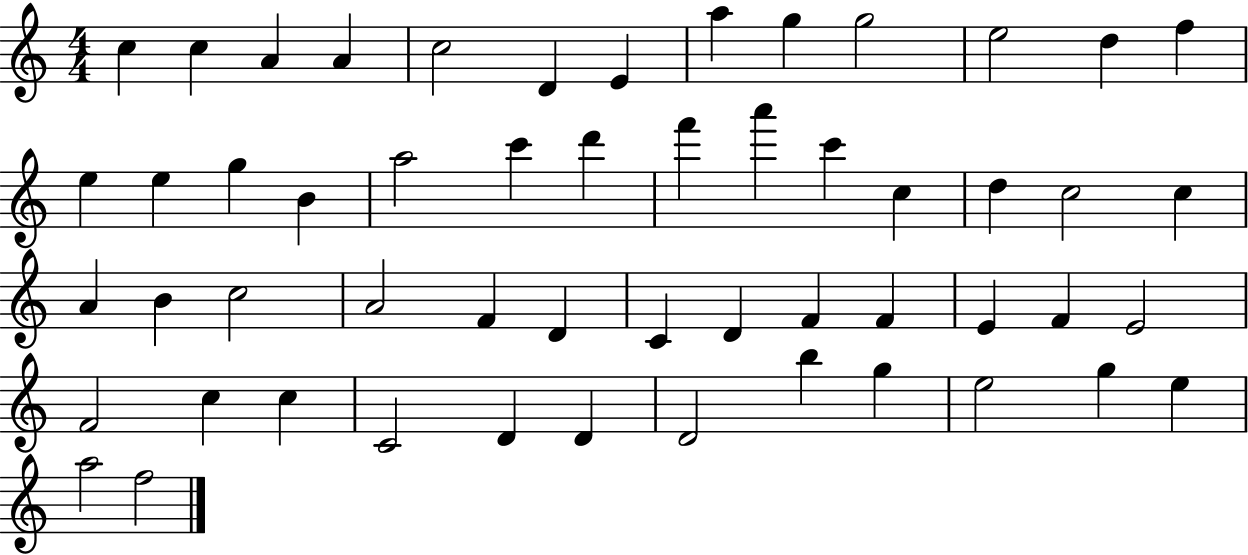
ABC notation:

X:1
T:
M:4/4
L:1/8
K:C
c2 c2 A2 A2 | c4 D2 E2 | a2 g2 g4 | e4 d2 f2 |
e2 e2 g2 B2 | a4 c'2 d'2 | f'2 a'2 c'2 c2 | d2 c4 c2 |
A2 B2 c4 | A4 F2 D2 | C2 D2 F2 F2 | E2 F2 E4 |
F4 c2 c2 | C4 D2 D2 | D4 b2 g2 | e4 g2 e2 |
a4 f4 |]